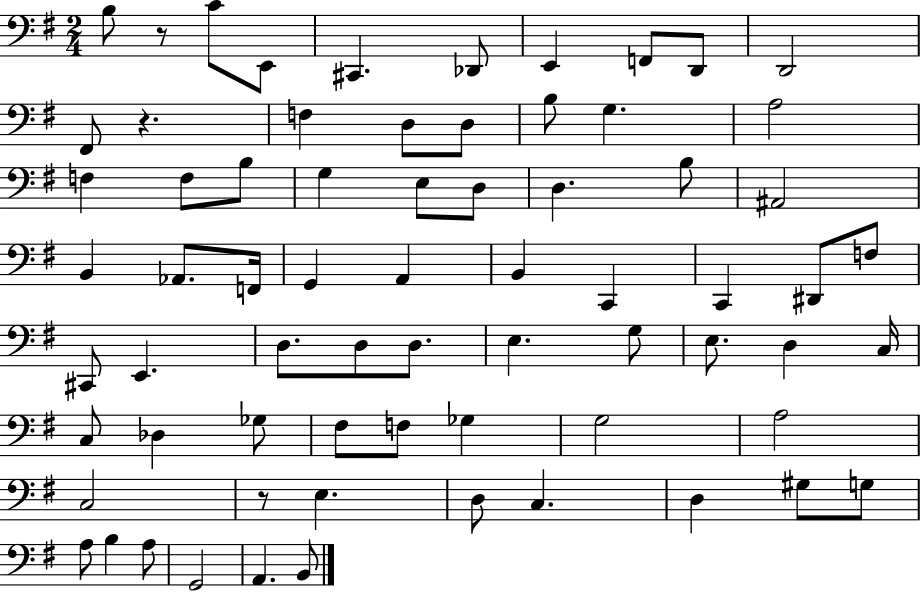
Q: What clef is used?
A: bass